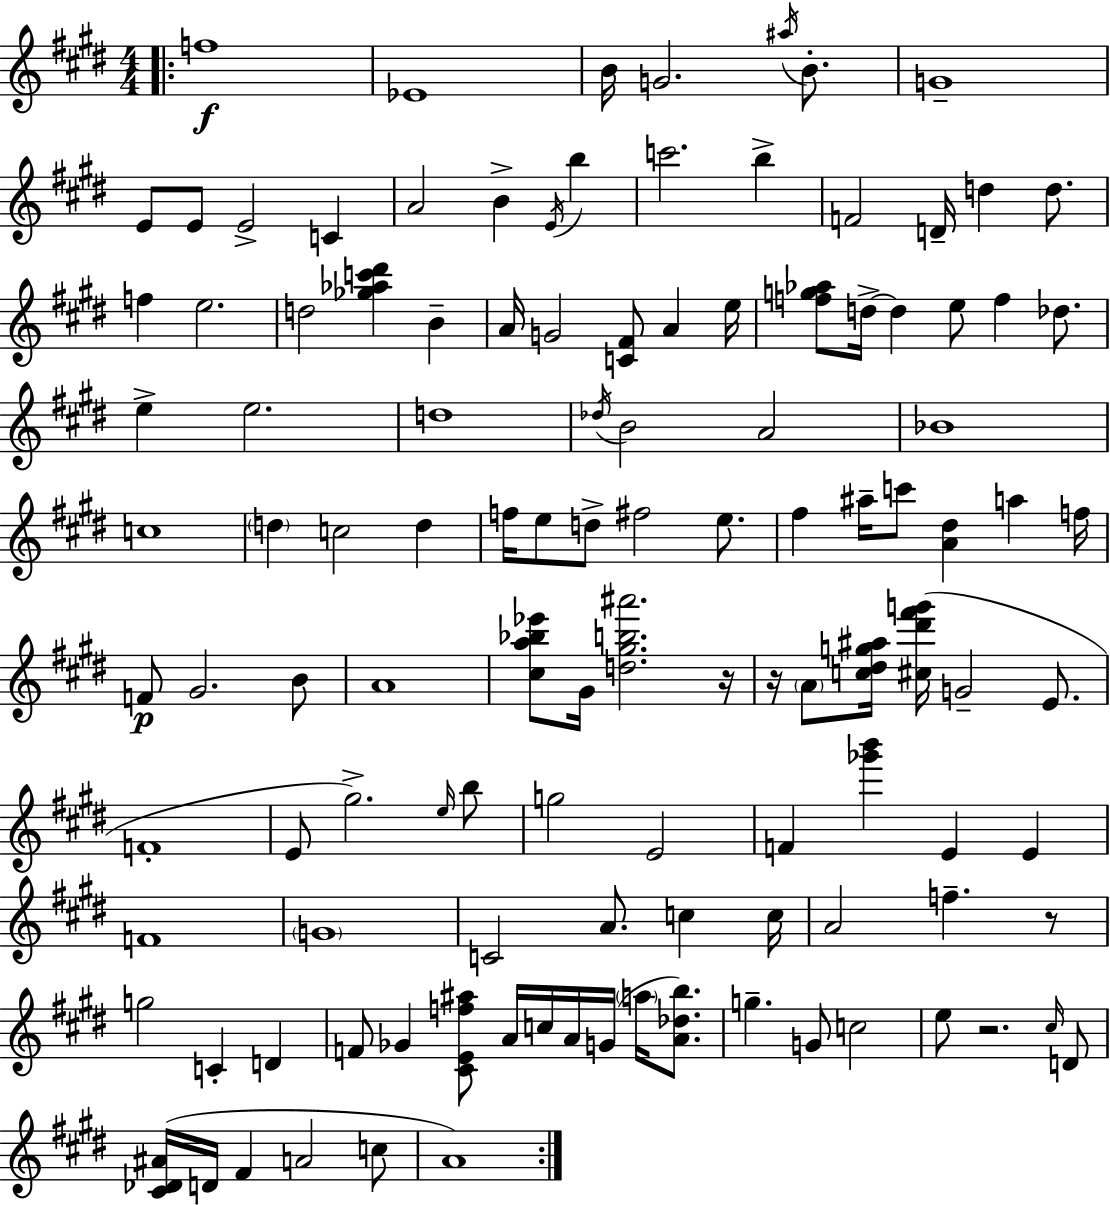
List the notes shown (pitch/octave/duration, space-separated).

F5/w Eb4/w B4/s G4/h. {A#5/s} B4/e. G4/w E4/e E4/e E4/h C4/q A4/h B4/q {E4/s} B5/q C6/h. B5/q F4/h D4/s D5/q D5/e. F5/q E5/h. D5/h [Gb5,Ab5,C6,D#6]/q B4/q A4/s G4/h [C4,F#4]/e A4/q E5/s [F5,G5,Ab5]/e D5/s D5/q E5/e F5/q Db5/e. E5/q E5/h. D5/w {Db5/s} B4/h A4/h Bb4/w C5/w D5/q C5/h D5/q F5/s E5/e D5/e F#5/h E5/e. F#5/q A#5/s C6/e [A4,D#5]/q A5/q F5/s F4/e G#4/h. B4/e A4/w [C#5,A5,Bb5,Eb6]/e G#4/s [D5,G#5,B5,A#6]/h. R/s R/s A4/e [C5,D#5,G5,A#5]/s [C#5,D#6,F#6,G6]/s G4/h E4/e. F4/w E4/e G#5/h. {E5/s} B5/e G5/h E4/h F4/q [Gb6,B6]/q E4/q E4/q F4/w G4/w C4/h A4/e. C5/q C5/s A4/h F5/q. R/e G5/h C4/q D4/q F4/e Gb4/q [C#4,E4,F5,A#5]/e A4/s C5/s A4/s G4/s A5/s [A4,Db5,B5]/e. G5/q. G4/e C5/h E5/e R/h. {C#5/s} D4/e [C#4,Db4,A#4]/s D4/s F#4/q A4/h C5/e A4/w